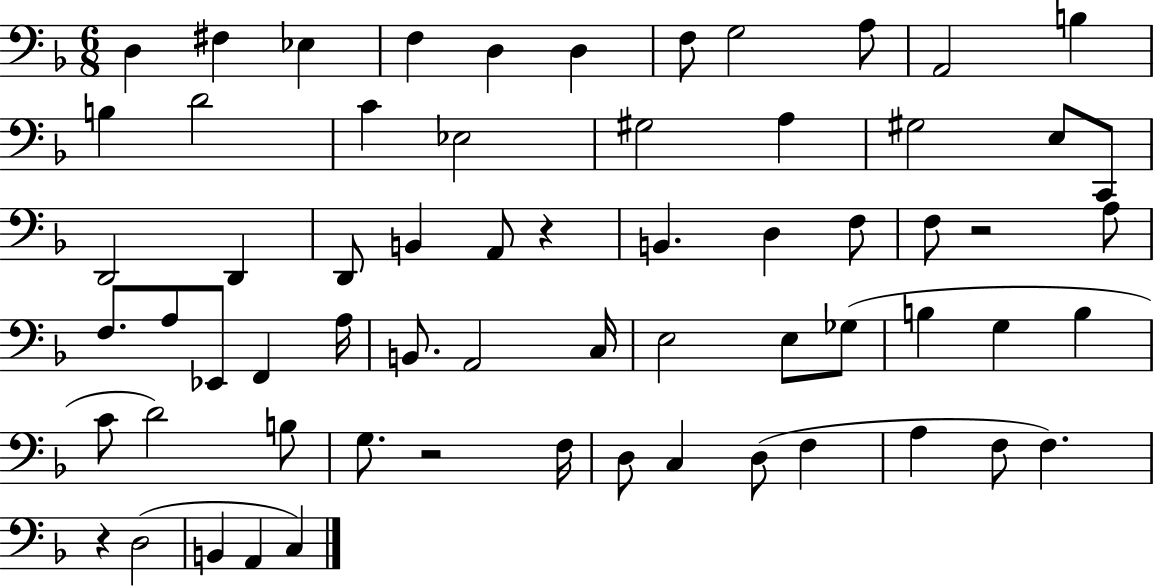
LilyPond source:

{
  \clef bass
  \numericTimeSignature
  \time 6/8
  \key f \major
  d4 fis4 ees4 | f4 d4 d4 | f8 g2 a8 | a,2 b4 | \break b4 d'2 | c'4 ees2 | gis2 a4 | gis2 e8 c,8 | \break d,2 d,4 | d,8 b,4 a,8 r4 | b,4. d4 f8 | f8 r2 a8 | \break f8. a8 ees,8 f,4 a16 | b,8. a,2 c16 | e2 e8 ges8( | b4 g4 b4 | \break c'8 d'2) b8 | g8. r2 f16 | d8 c4 d8( f4 | a4 f8 f4.) | \break r4 d2( | b,4 a,4 c4) | \bar "|."
}